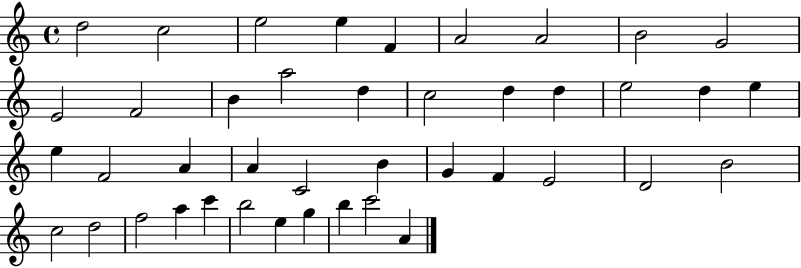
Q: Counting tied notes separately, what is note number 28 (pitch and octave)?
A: F4